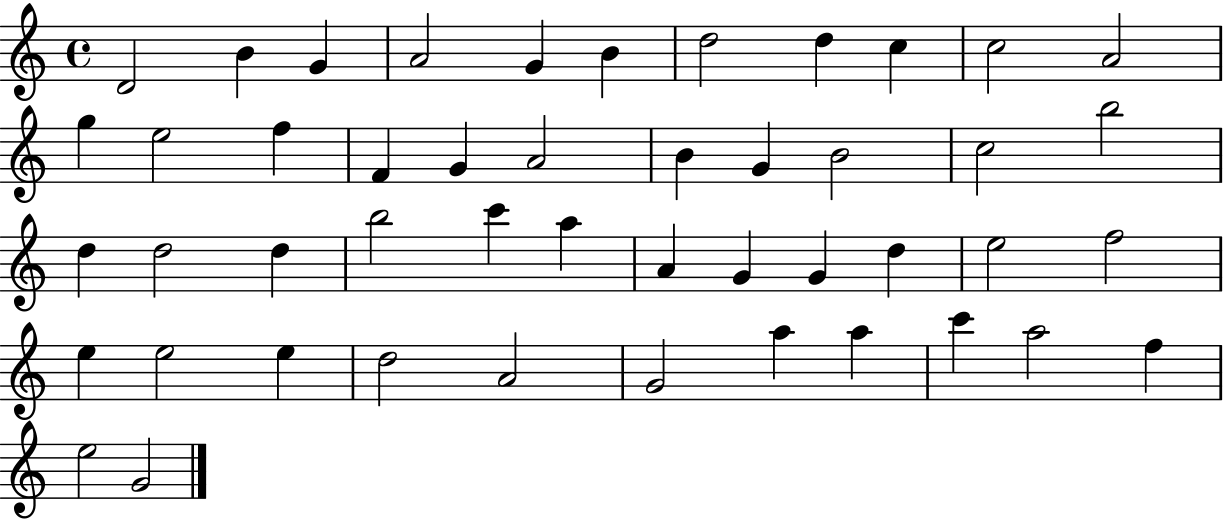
X:1
T:
M:C
L:1/8
K:C
D4 B2 G2 | A4 G2 B2 | d4 d2 c2 | c4 A4 |
g2 e4 f2 | F2 G2 A4 | B2 G2 B4 | c4 b4 |
d2 d4 d2 | b4 c'2 a2 | A2 G2 G2 d2 | e4 f4 |
e2 e4 e2 | d4 A4 | G4 a2 a2 | c'2 a4 f2 |
e4 G4 |]